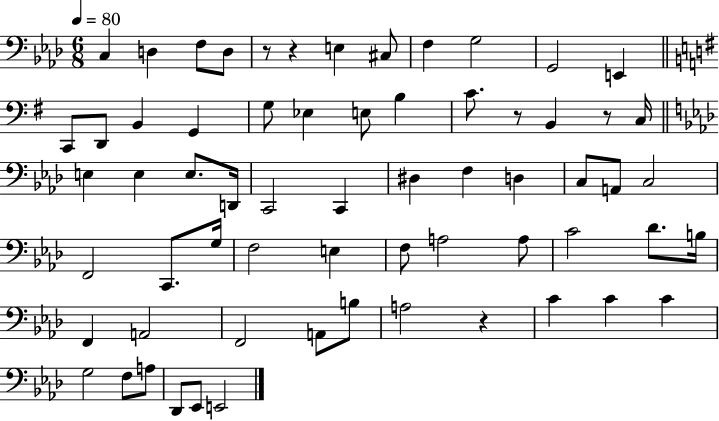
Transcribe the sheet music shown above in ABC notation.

X:1
T:
M:6/8
L:1/8
Q:1/4=80
K:Ab clef=bass
C,2 =D,2 F, =D, | z z2 =E,2 ^C, | F,2 G,4 | G,,4 =E,,2 ||
K:G clef=bass
C,, D,, B,,2 G,,2 | G, _E,2 =E, B,2 | C3/2 z B,,2 z C,/2 ||
K:Fm clef=bass
=E,2 =E,2 =E,3/2 =D,,/2 | C,,4 C,,2 | ^D,2 F,2 =D,2 | C, =A,, C,4 |
F,,4 C,,3/2 G,/2 | F,4 =E,2 | F, =A,4 =A, | C4 D3/2 =B,/2 |
F,,2 =A,,4 | F,,4 =A,, =B, | =A,4 z2 | C2 C2 C2 |
G,4 F, =A, | D,, E,, =E,,4 |]